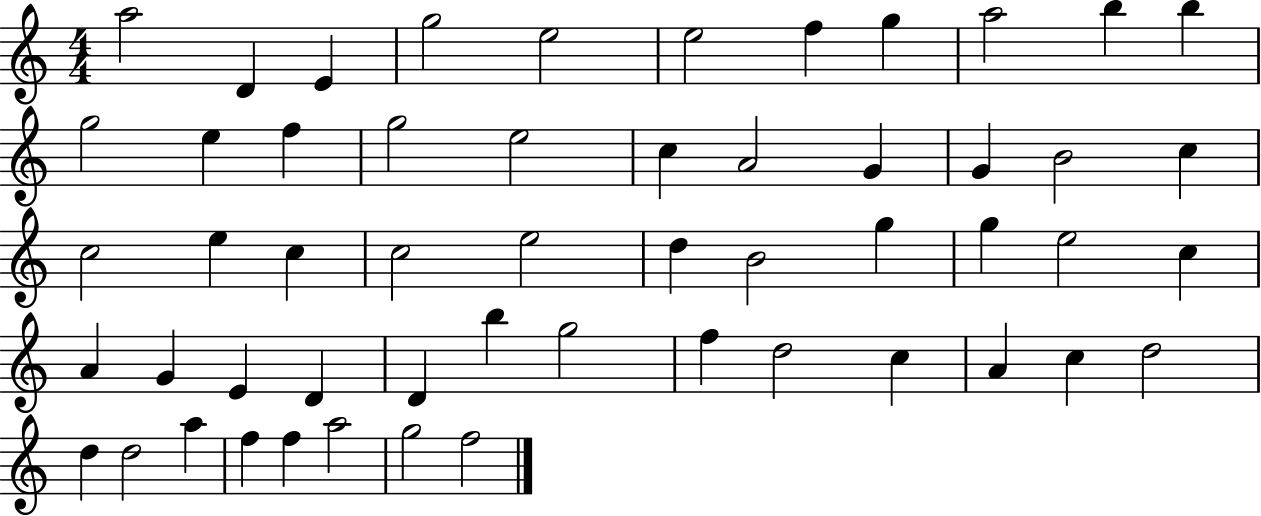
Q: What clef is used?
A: treble